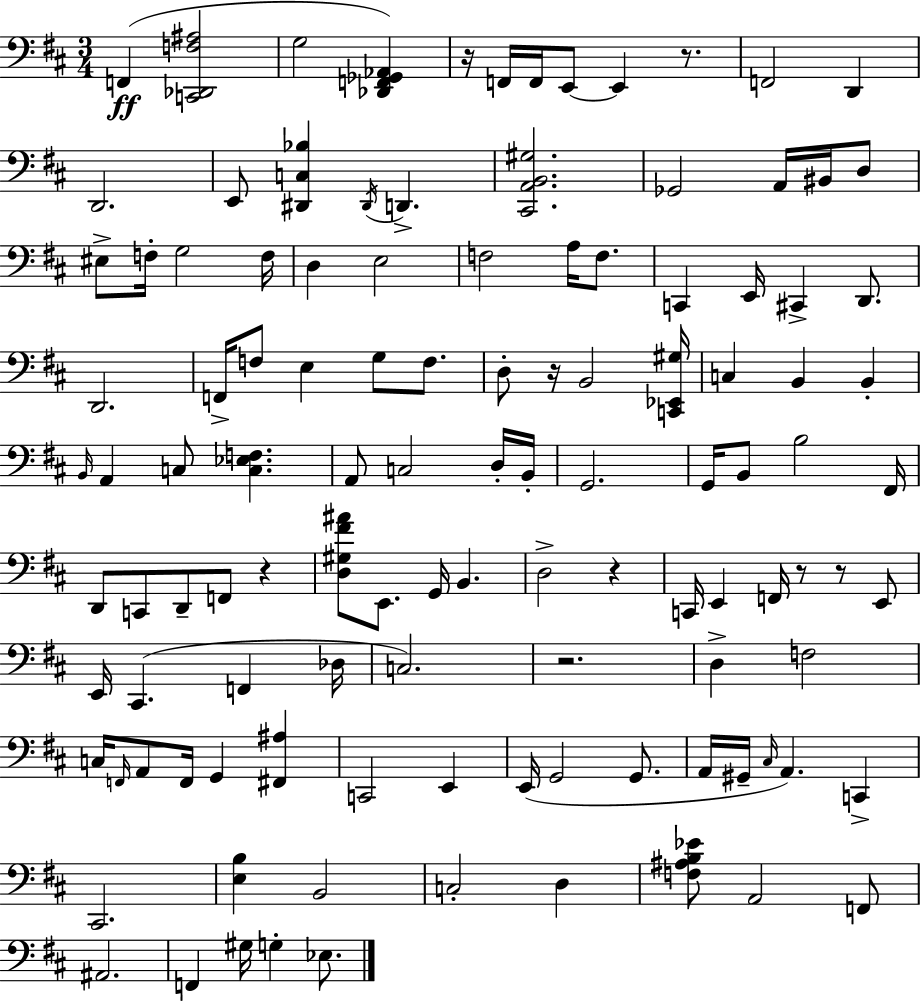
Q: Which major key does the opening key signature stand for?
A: D major